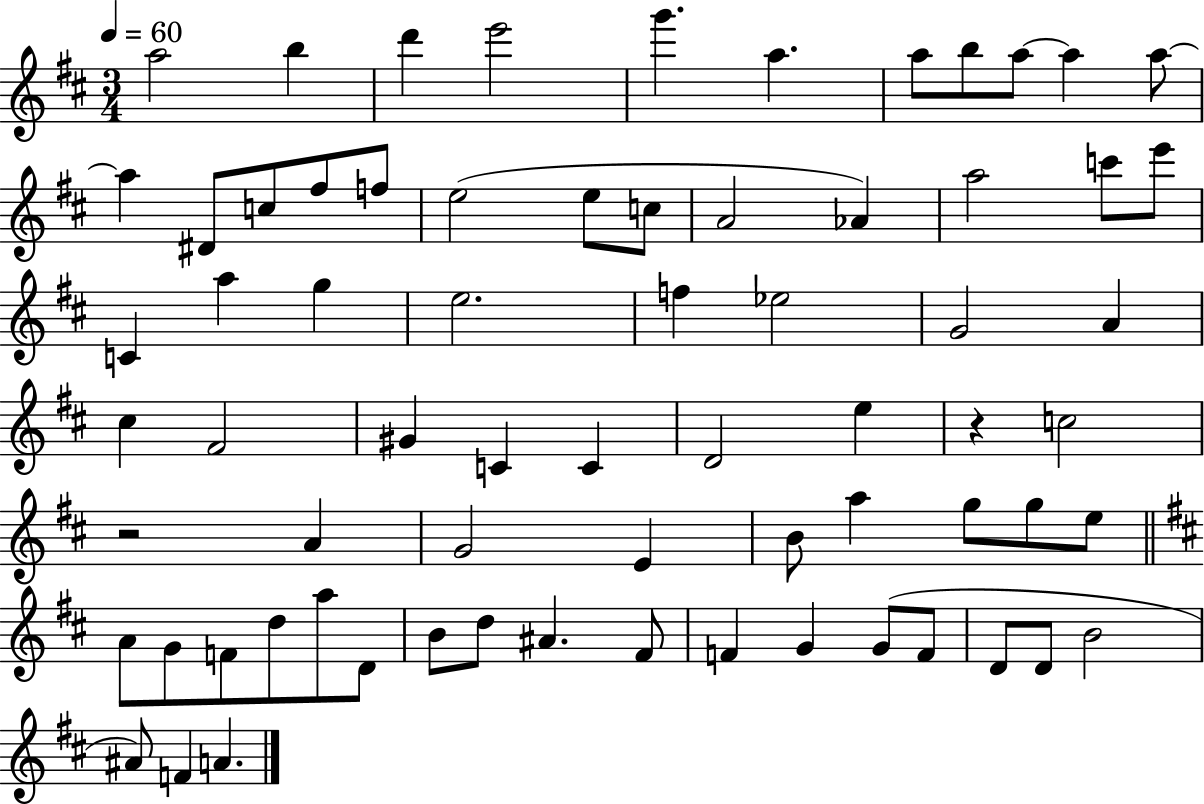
{
  \clef treble
  \numericTimeSignature
  \time 3/4
  \key d \major
  \tempo 4 = 60
  a''2 b''4 | d'''4 e'''2 | g'''4. a''4. | a''8 b''8 a''8~ a''4 a''8~ | \break a''4 dis'8 c''8 fis''8 f''8 | e''2( e''8 c''8 | a'2 aes'4) | a''2 c'''8 e'''8 | \break c'4 a''4 g''4 | e''2. | f''4 ees''2 | g'2 a'4 | \break cis''4 fis'2 | gis'4 c'4 c'4 | d'2 e''4 | r4 c''2 | \break r2 a'4 | g'2 e'4 | b'8 a''4 g''8 g''8 e''8 | \bar "||" \break \key d \major a'8 g'8 f'8 d''8 a''8 d'8 | b'8 d''8 ais'4. fis'8 | f'4 g'4 g'8( f'8 | d'8 d'8 b'2 | \break ais'8) f'4 a'4. | \bar "|."
}